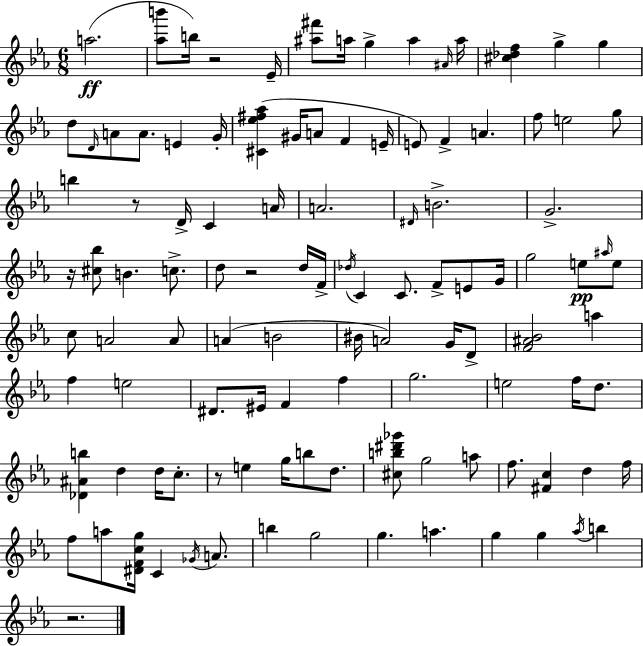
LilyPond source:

{
  \clef treble
  \numericTimeSignature
  \time 6/8
  \key c \minor
  a''2.(\ff | <aes'' b'''>8 b''16) r2 ees'16-- | <ais'' fis'''>8 a''16 g''4-> a''4 \grace { ais'16 } a''16 | <cis'' des'' f''>4 g''4-> g''4 | \break d''8 \grace { d'16 } a'8 a'8. e'4 g'16-. | <cis' ees'' fis'' aes''>4( gis'16 a'8 f'4 e'16-- | e'8) f'4-> a'4. | f''8 e''2 g''8 | \break b''4 r8 d'16-> c'4 a'16 | a'2. | \grace { dis'16 } b'2.-> | g'2.-> | \break r16 <cis'' bes''>8 b'4. c''8.-> | d''8 r2 d''16 f'16-> | \acciaccatura { des''16 } c'4 c'8. f'8-> e'8 g'16 | g''2 e''8\pp \grace { ais''16 } e''8 | \break c''8 a'2 a'8 | a'4( b'2 | bis'16 a'2) g'16 d'8-> | <f' ais' bes'>2 a''4 | \break f''4 e''2 | dis'8. eis'16 f'4 f''4 | g''2. | e''2 f''16 d''8. | \break <des' ais' b''>4 d''4 d''16 c''8.-. | r8 e''4 g''16 b''8 d''8. | <cis'' b'' dis''' ges'''>8 g''2 a''8 | f''8. <fis' c''>4 d''4 f''16 | \break f''8 a''8 <dis' f' c'' g''>16 c'4 \acciaccatura { ges'16 } a'8. | b''4 g''2 | g''4. a''4. | g''4 g''4 \acciaccatura { aes''16 } b''4 | \break r2. | \bar "|."
}